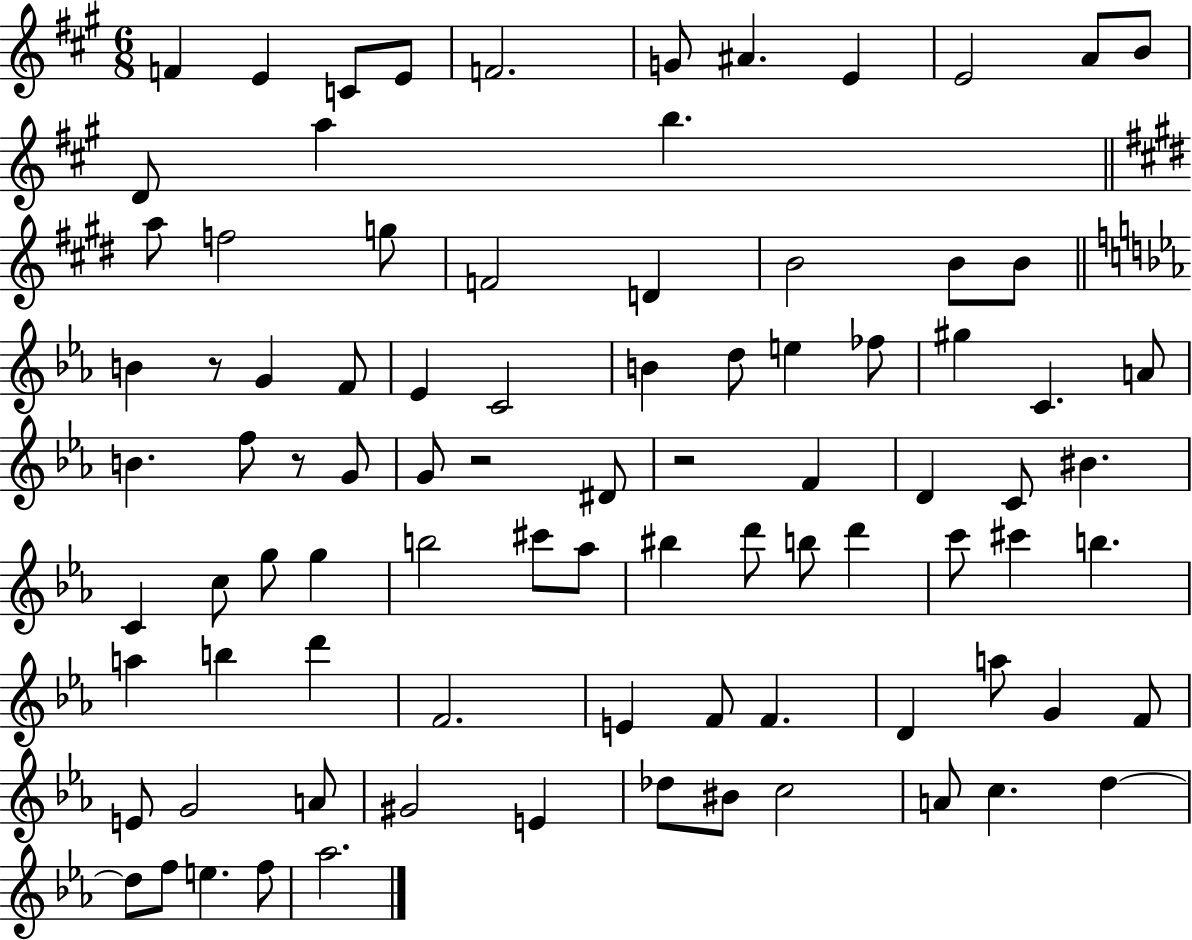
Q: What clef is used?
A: treble